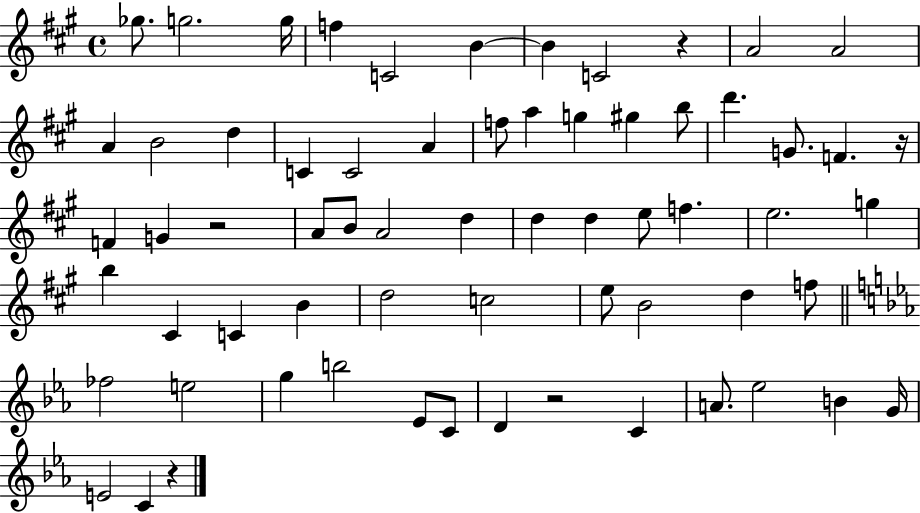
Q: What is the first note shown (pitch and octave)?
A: Gb5